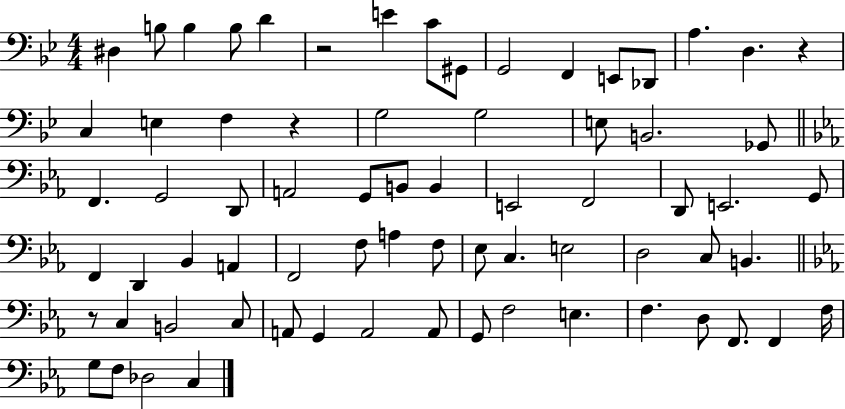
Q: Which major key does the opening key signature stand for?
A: Bb major